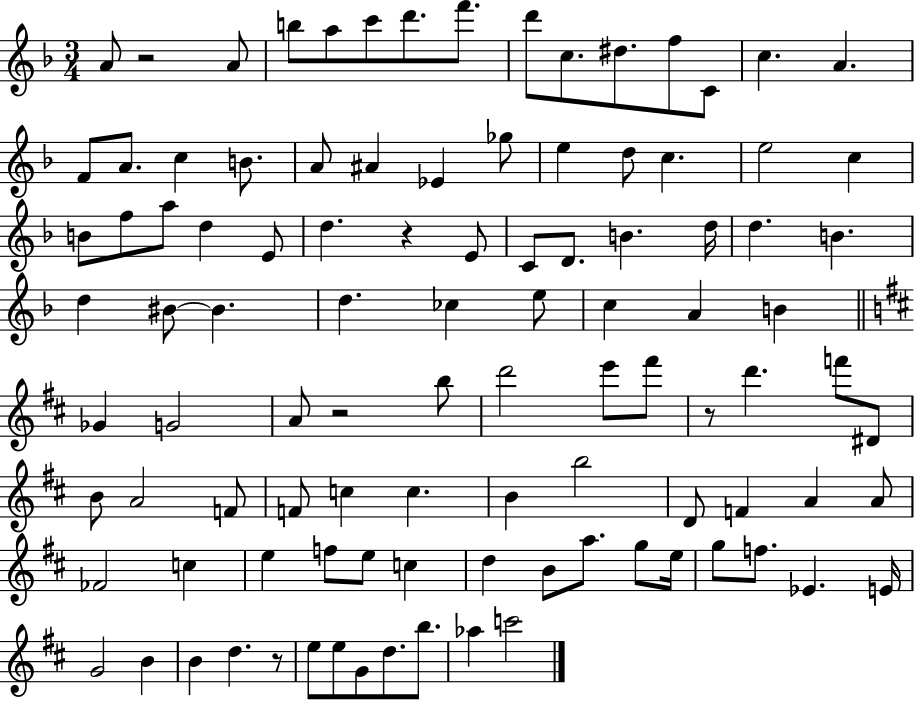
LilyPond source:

{
  \clef treble
  \numericTimeSignature
  \time 3/4
  \key f \major
  a'8 r2 a'8 | b''8 a''8 c'''8 d'''8. f'''8. | d'''8 c''8. dis''8. f''8 c'8 | c''4. a'4. | \break f'8 a'8. c''4 b'8. | a'8 ais'4 ees'4 ges''8 | e''4 d''8 c''4. | e''2 c''4 | \break b'8 f''8 a''8 d''4 e'8 | d''4. r4 e'8 | c'8 d'8. b'4. d''16 | d''4. b'4. | \break d''4 bis'8~ bis'4. | d''4. ces''4 e''8 | c''4 a'4 b'4 | \bar "||" \break \key b \minor ges'4 g'2 | a'8 r2 b''8 | d'''2 e'''8 fis'''8 | r8 d'''4. f'''8 dis'8 | \break b'8 a'2 f'8 | f'8 c''4 c''4. | b'4 b''2 | d'8 f'4 a'4 a'8 | \break fes'2 c''4 | e''4 f''8 e''8 c''4 | d''4 b'8 a''8. g''8 e''16 | g''8 f''8. ees'4. e'16 | \break g'2 b'4 | b'4 d''4. r8 | e''8 e''8 g'8 d''8. b''8. | aes''4 c'''2 | \break \bar "|."
}